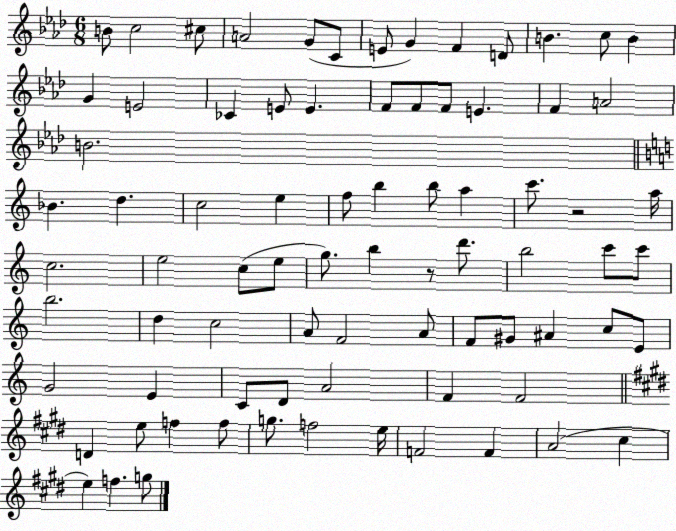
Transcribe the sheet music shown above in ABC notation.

X:1
T:
M:6/8
L:1/8
K:Ab
=B c4 ^c | =A4 (G C | =E G2) F2 =D | =B3 c =B2 |
G2 =E4 | _C2 =E =E3 | F F F =E3 | F2 =A4 |
=B6 ||
K:C
_B3 d3 | c4 e2 | f b2 b a2 | c'3/2 z4 a/2 |
c6 | e4 (c e | g3/2) b2 z d'3/2 | b4 c' c' |
b6 | d2 c4 | A F4 A | F ^G ^A2 c E |
G4 E2 | C D A4 | F2 F4 ||
K:E
=D2 e =f2 =f | =g3/2 =f4 e/2 | =F4 =F2 | (A4 c2 |
e2) =f3 =g |]